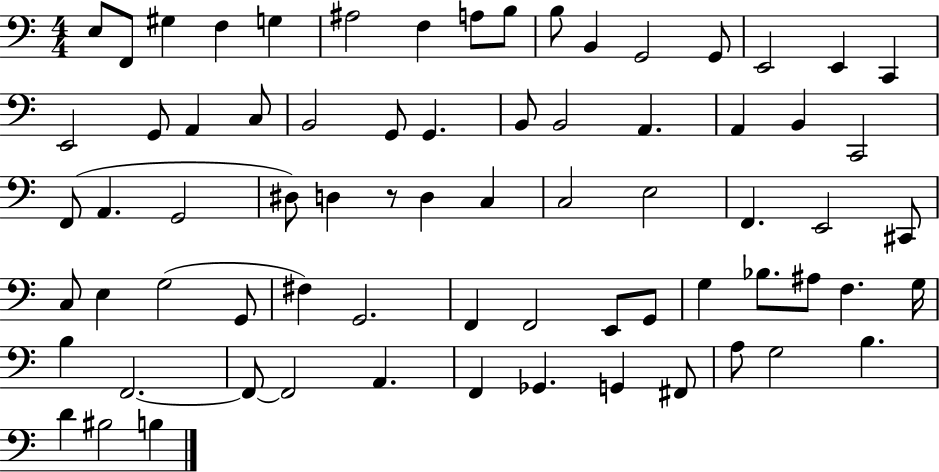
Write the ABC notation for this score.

X:1
T:
M:4/4
L:1/8
K:C clef=bass
E, F,, ^G,2 F,2 =G,2 | ^A,4 F,2 =A, B, | B, B,,2 G,,4 G,, | E,,4 E,,2 C,,2 |
E,,4 G,, A,,2 C, | B,,4 G,, G,,3 | B,, B,,4 A,,3 | A,,2 B,,2 C,,4 |
(F,, A,,3 G,,4 | ^D,) =D,2 z =D,2 C,2 | C,4 E,4 | F,,3 E,,4 ^C,, |
C, E,2 (G,4 G,, | ^F,2) G,,6 | F,,2 F,,4 E,, G,, | G,2 _B,3/2 ^A, F,3 G,/2 |
B,2 F,,6- | F,,- F,,4 A,,3 | F,,2 _G,,3 =G,,2 ^F,, | A, G,4 B,3 |
D2 ^B,4 =B,2 |]